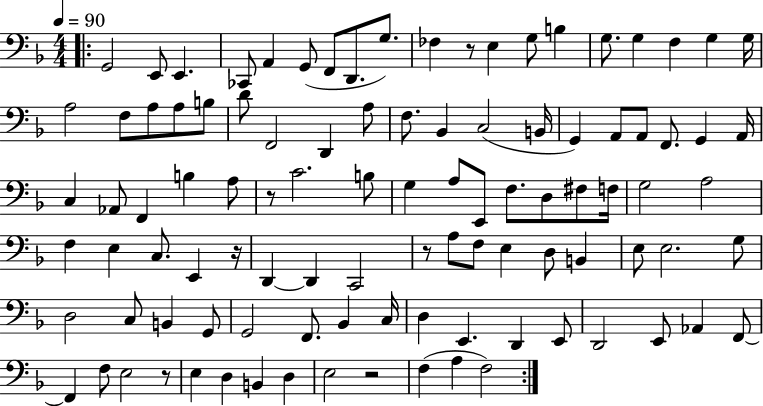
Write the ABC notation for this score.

X:1
T:
M:4/4
L:1/8
Q:1/4=90
K:F clef=bass
|: G,,4 E,, E,,3 | _C,, A,,2 (G,, F,, D,,3/2 G,3/2) | _F,2 z E,2 G, =B,2 | G,3/2 G,2 F,2 G,2 G,/2 |
A,4 F, A, A, =B, | D F,,4 D,,2 A, | F,3/2 B,,2 (C,4 =B,,/2 | G,,2) A,, A,, F,,3/2 G,,2 A,,/2 |
C,2 _A,, F,,2 =B,2 =A, | z C6 =B, | G,2 A, E,, F,3/2 D, ^F, =F,/2 | G,4 A,4 |
F,2 E,2 C,3/2 E,,2 z/2 | D,,2- D,,2 C,,4 | z A, F, E,2 D, =B,,2 | E, E,6 G, |
D,4 C, =B,,2 G,, | G,,4 F,,3/2 B,,2 C,/2 | D,2 E,,3 D,,2 E,, | D,,4 E,, _A,,2 F,,- |
F,,2 F, E,4 z | E,2 D,2 =B,,2 D,2 | E,4 z4 | (F,2 A,2 F,4) :|